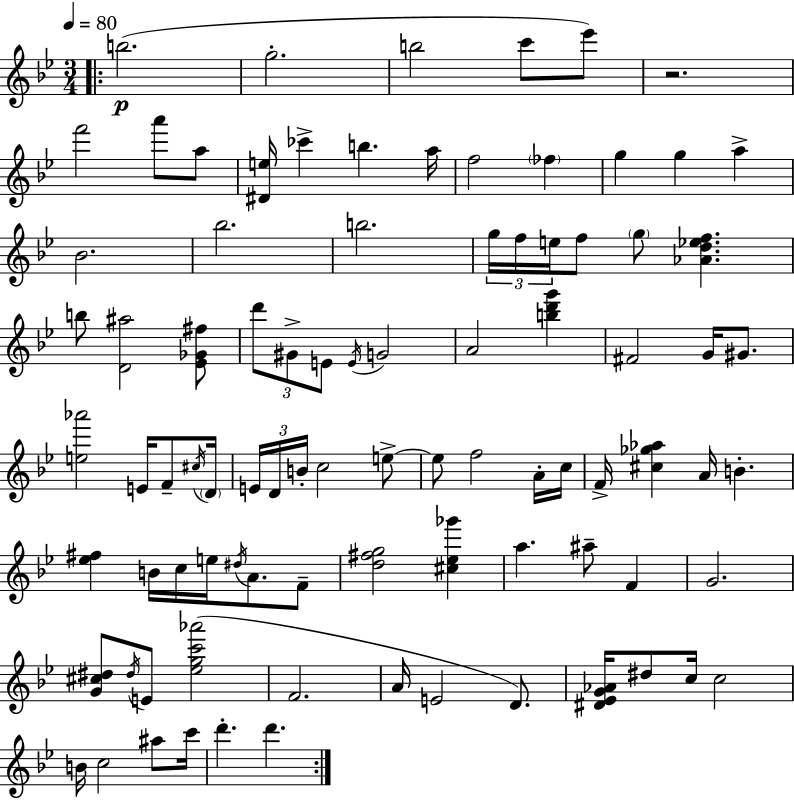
{
  \clef treble
  \numericTimeSignature
  \time 3/4
  \key g \minor
  \tempo 4 = 80
  \repeat volta 2 { \bar ".|:" b''2.(\p | g''2.-. | b''2 c'''8 ees'''8) | r2. | \break f'''2 a'''8 a''8 | <dis' e''>16 ces'''4-> b''4. a''16 | f''2 \parenthesize fes''4 | g''4 g''4 a''4-> | \break bes'2. | bes''2. | b''2. | \tuplet 3/2 { g''16 f''16 e''16 } f''8 \parenthesize g''8 <aes' d'' ees'' f''>4. | \break b''8 <d' ais''>2 <ees' ges' fis''>8 | \tuplet 3/2 { d'''8 gis'8-> e'8 } \acciaccatura { e'16 } g'2 | a'2 <b'' d''' g'''>4 | fis'2 g'16 gis'8. | \break <e'' aes'''>2 e'16 f'8-- \acciaccatura { cis''16 } \parenthesize d'16 | \tuplet 3/2 { e'16 d'16 b'16-. } c''2 e''8->~ | e''8 f''2 a'16-. c''16 | f'16-> <cis'' ges'' aes''>4 a'16 b'4.-. | \break <ees'' fis''>4 b'16 c''16 e''16 \acciaccatura { dis''16 } a'8. f'8-- | <d'' fis'' g''>2 <cis'' ees'' ges'''>4 | a''4. ais''8-- f'4 | g'2. | \break <g' cis'' dis''>8 \acciaccatura { dis''16 } e'8 <ees'' g'' c''' aes'''>2( | f'2. | a'16 e'2 d'8.) | <dis' ees' g' aes'>16 dis''8 c''16 c''2 | \break b'16 c''2 ais''8 c'''16 | d'''4.-. d'''4. | }
}